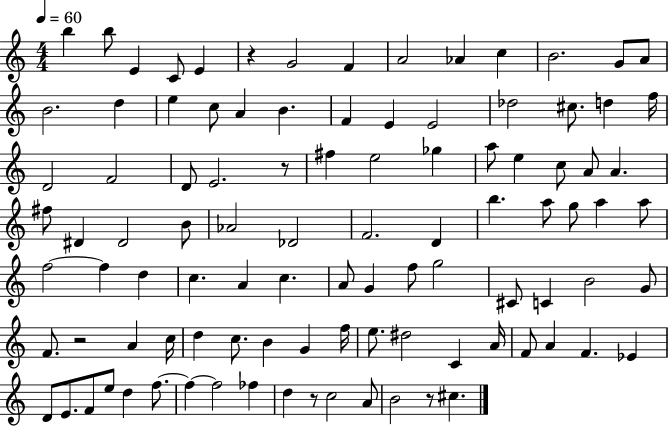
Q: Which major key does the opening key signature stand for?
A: C major